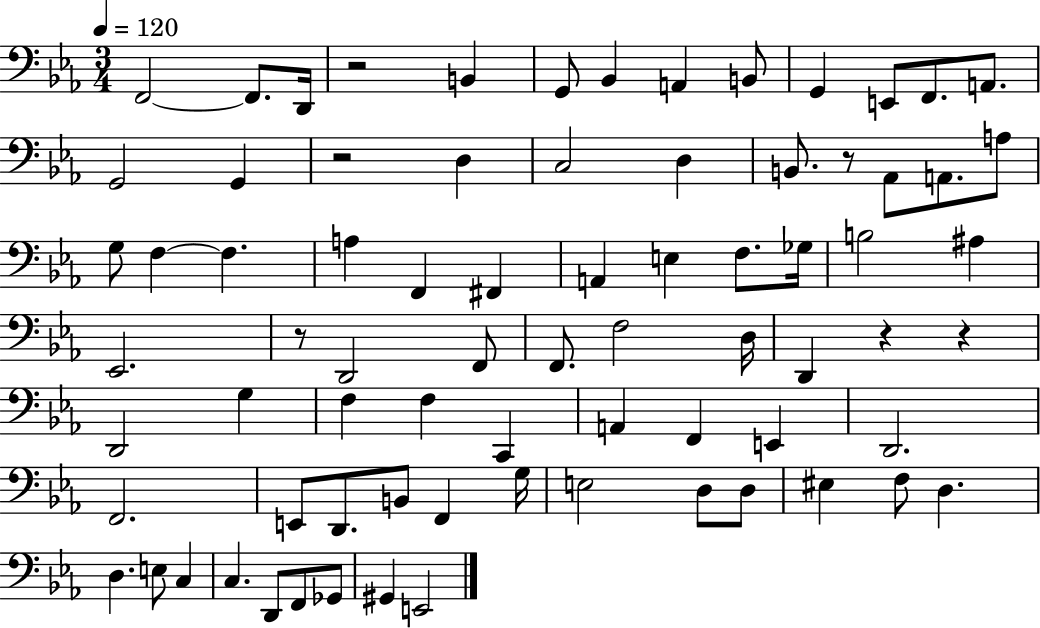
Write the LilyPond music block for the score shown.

{
  \clef bass
  \numericTimeSignature
  \time 3/4
  \key ees \major
  \tempo 4 = 120
  f,2~ f,8. d,16 | r2 b,4 | g,8 bes,4 a,4 b,8 | g,4 e,8 f,8. a,8. | \break g,2 g,4 | r2 d4 | c2 d4 | b,8. r8 aes,8 a,8. a8 | \break g8 f4~ f4. | a4 f,4 fis,4 | a,4 e4 f8. ges16 | b2 ais4 | \break ees,2. | r8 d,2 f,8 | f,8. f2 d16 | d,4 r4 r4 | \break d,2 g4 | f4 f4 c,4 | a,4 f,4 e,4 | d,2. | \break f,2. | e,8 d,8. b,8 f,4 g16 | e2 d8 d8 | eis4 f8 d4. | \break d4. e8 c4 | c4. d,8 f,8 ges,8 | gis,4 e,2 | \bar "|."
}